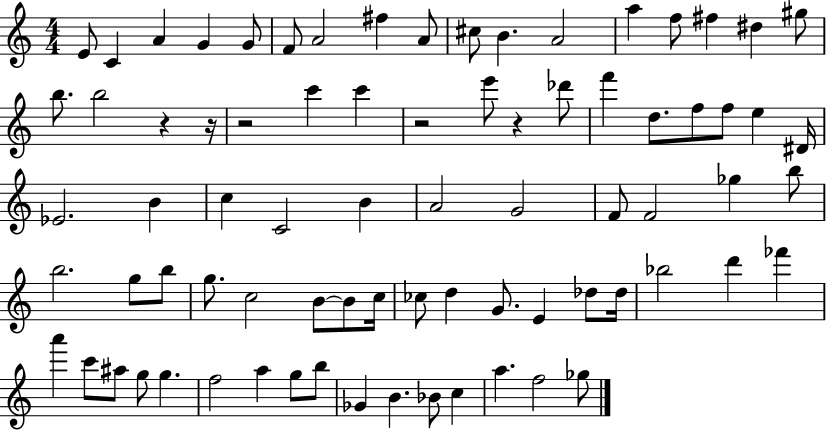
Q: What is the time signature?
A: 4/4